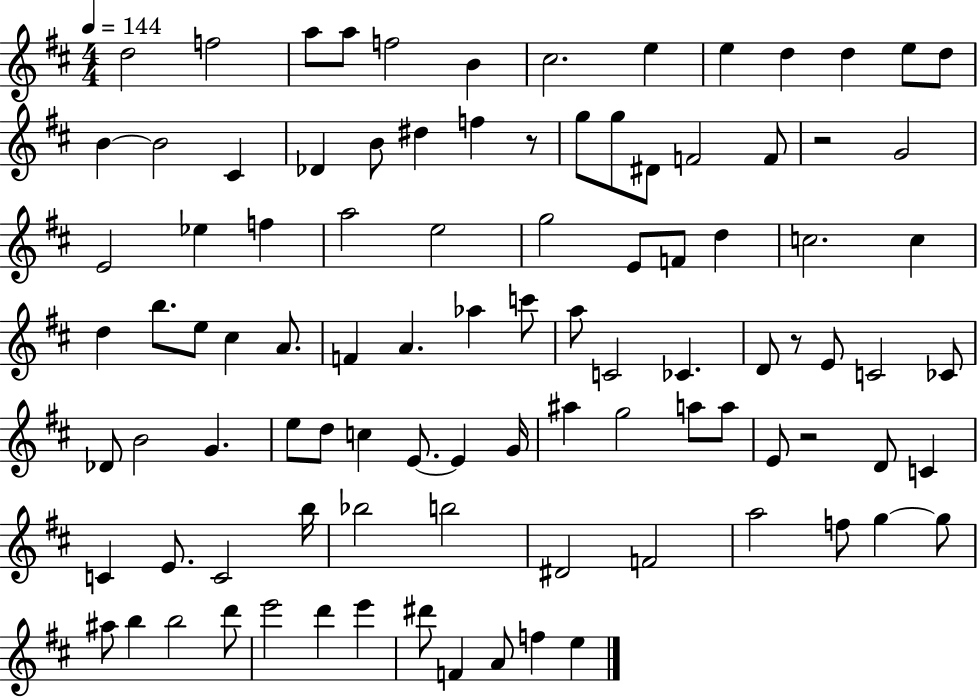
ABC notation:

X:1
T:
M:4/4
L:1/8
Q:1/4=144
K:D
d4 =f4 | a a =f4 B2 | c6 e2 | e2 d2 d2 e d |
B2- B4 C2 | _D2 B ^d2 =f2 z | g g ^D =F4 =F | z4 G4 |
E4 _e2 =f2 | a4 e4 | g4 E =F d2 | =c6 =c2 |
d2 b3/2 e c2 A3/2 | =F2 A3 _a2 =c' | a =C4 _C3 | D z E =C4 _C |
_D B4 G3 | e d =c2 E3/2- E2 G/2 | ^a2 g4 =a =a | E z4 D =C2 |
=C2 E3/2 =C4 b/2 | _b4 =b4 | ^D4 =F4 | a4 =f g2- g |
^a b2 b4 d' | e'4 d'2 e'2 | ^d' =F2 A =f2 e2 |]